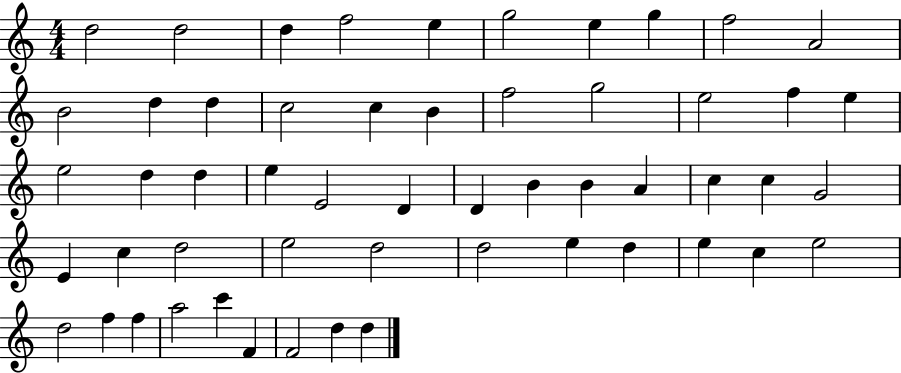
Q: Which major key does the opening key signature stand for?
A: C major